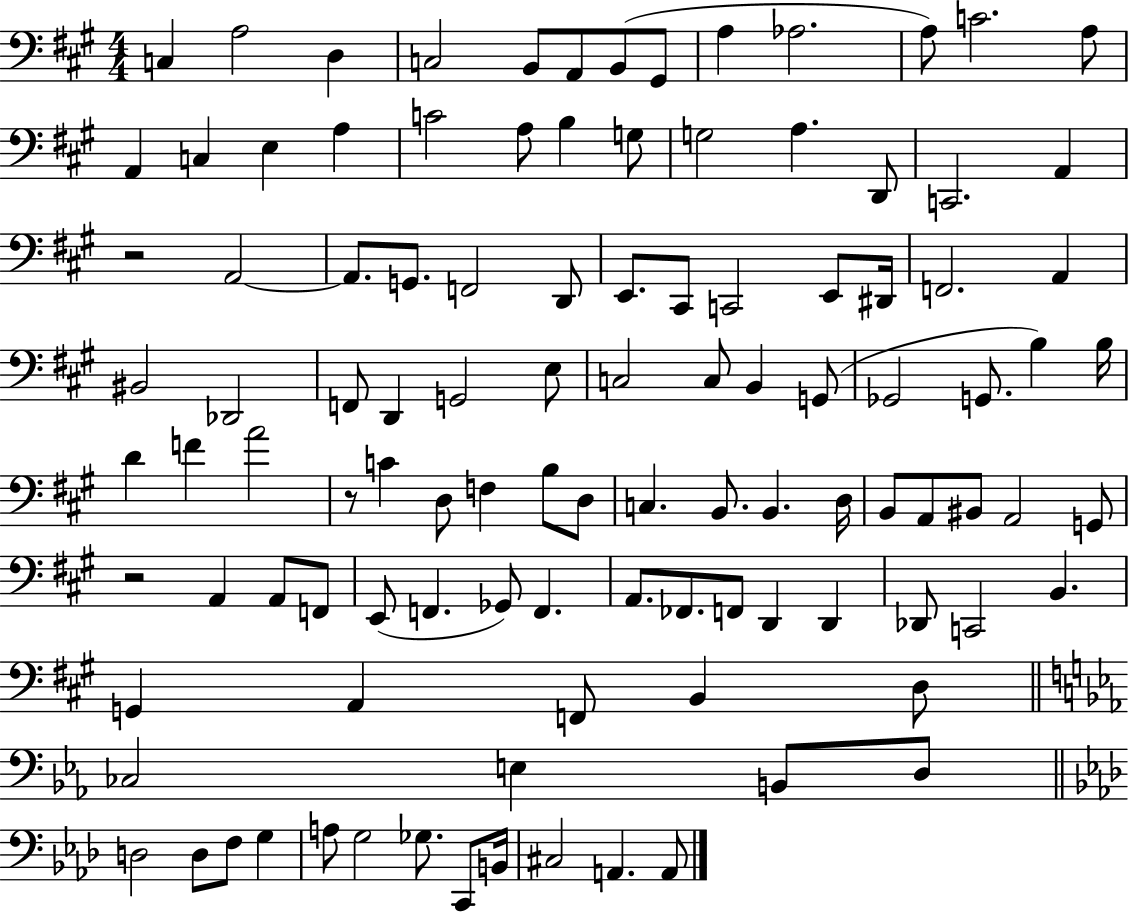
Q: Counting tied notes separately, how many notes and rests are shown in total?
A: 108